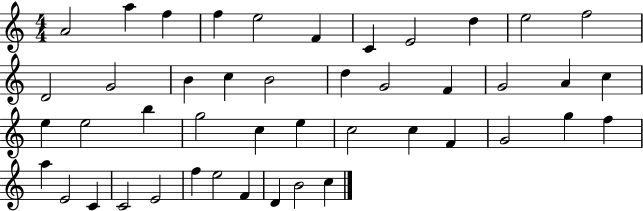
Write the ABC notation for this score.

X:1
T:
M:4/4
L:1/8
K:C
A4 a2 f2 | f2 e4 F2 | C2 E4 d2 | e4 f4 |
D4 G4 | B2 c2 B4 | d2 G4 F2 | G4 A2 c2 |
e2 e4 b2 | g4 c2 e2 | c4 c2 F2 | G4 g2 f2 |
a2 E4 C2 | C4 E4 | f2 e4 F2 | D2 B4 c2 |]